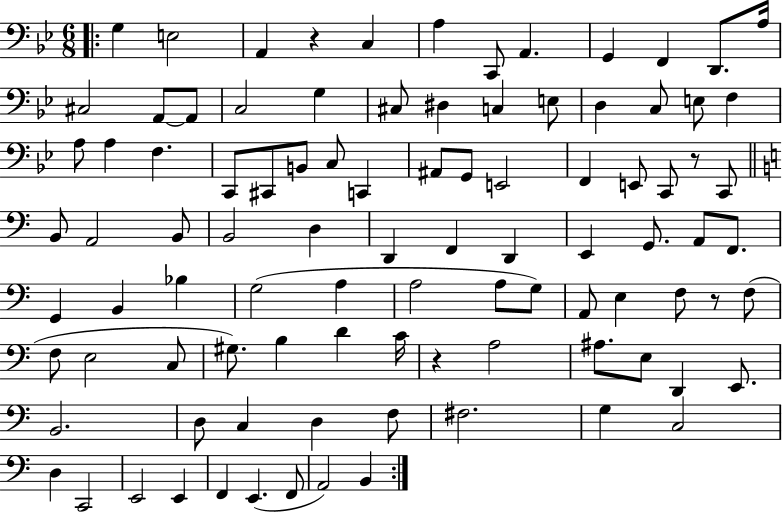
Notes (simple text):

G3/q E3/h A2/q R/q C3/q A3/q C2/e A2/q. G2/q F2/q D2/e. A3/s C#3/h A2/e A2/e C3/h G3/q C#3/e D#3/q C3/q E3/e D3/q C3/e E3/e F3/q A3/e A3/q F3/q. C2/e C#2/e B2/e C3/e C2/q A#2/e G2/e E2/h F2/q E2/e C2/e R/e C2/e B2/e A2/h B2/e B2/h D3/q D2/q F2/q D2/q E2/q G2/e. A2/e F2/e. G2/q B2/q Bb3/q G3/h A3/q A3/h A3/e G3/e A2/e E3/q F3/e R/e F3/e F3/e E3/h C3/e G#3/e. B3/q D4/q C4/s R/q A3/h A#3/e. E3/e D2/q E2/e. B2/h. D3/e C3/q D3/q F3/e F#3/h. G3/q C3/h D3/q C2/h E2/h E2/q F2/q E2/q. F2/e A2/h B2/q